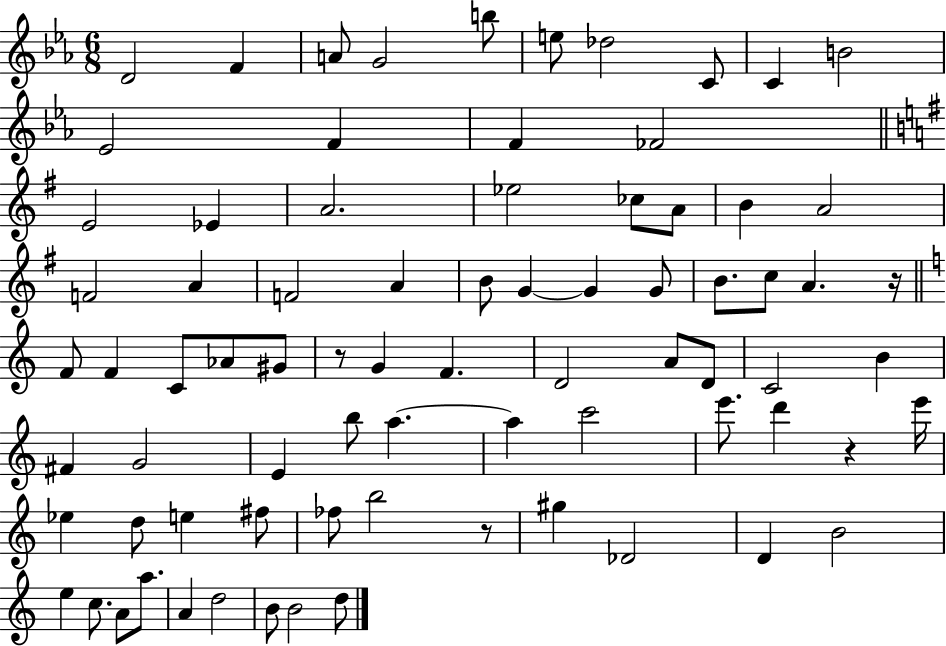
X:1
T:
M:6/8
L:1/8
K:Eb
D4 F2 | =A G4 =b | =e _d4 C | C2 =B4 |
E4 F2 | F2 _F4 ||
K:Em
E4 _E2 | A6 | _e4 _c A | B2 A4 |
=F4 A2 | =F4 A2 | B G2- G2 G | B3/2 c A3 z/2 ||
K:C
F F2 C _A ^G | z G2 F3 | D4 A D | C4 B2 |
^F2 G4 | E2 b a3- | a2 c'4 | e'3/2 d'2 z2 e'/2 |
_e2 d =e2 ^f | _f b4 z | ^g2 _D4 | D2 B4 |
e2 c3/2 A a3/2 | A2 d4 | B B4 d |]